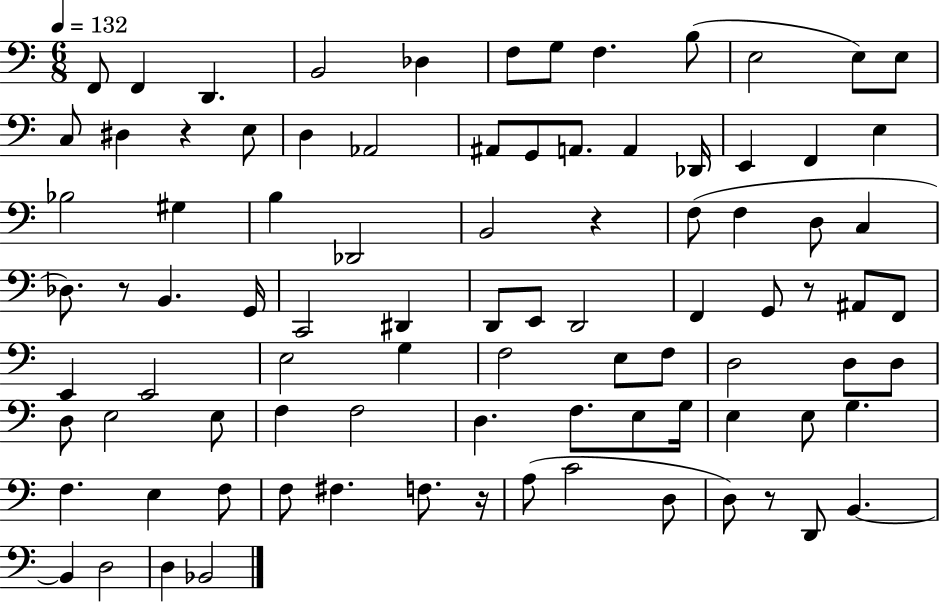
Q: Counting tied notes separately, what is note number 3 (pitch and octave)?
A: D2